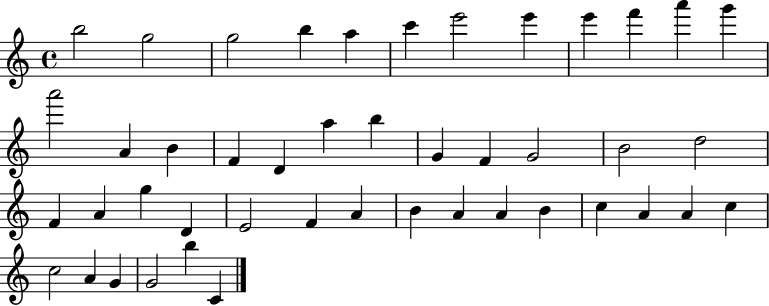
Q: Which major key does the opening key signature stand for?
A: C major